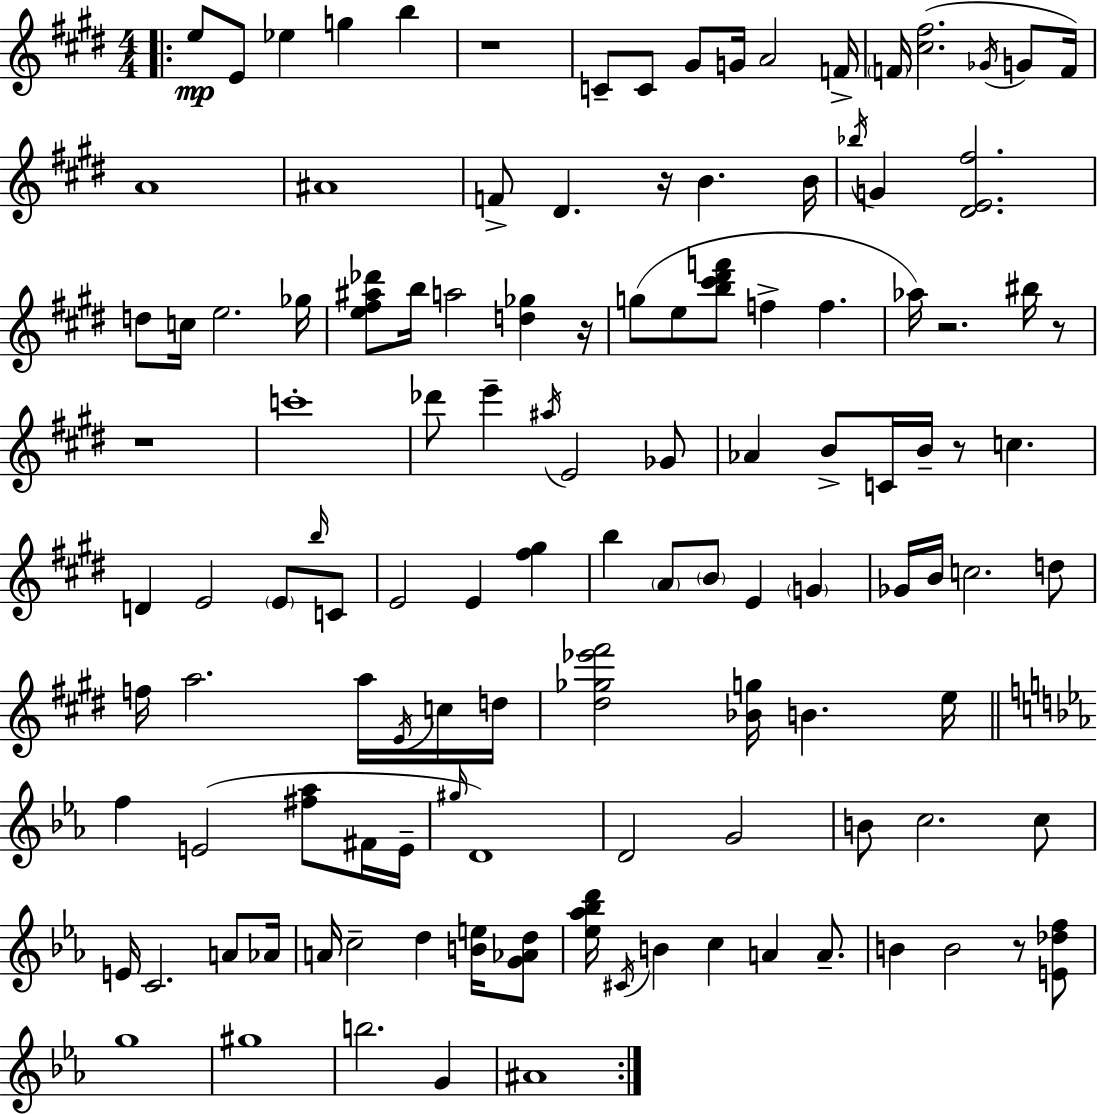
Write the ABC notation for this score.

X:1
T:
M:4/4
L:1/8
K:E
|: !mp!e E _e2 =g2 b2 | z8 | !tenuto!=C =C G =G/2 A4 !accent!=F/2 | =F/2 ([c^f]6 {/_G/2} =G =F/2) |
A8 | ^A8 | !accent!=F D3 z/2 B3 B/2 | {/_b/2} =G2 [DEf]6 |
=d =c/2 e6 _g/2 | [ef^a_d'] b/2 =a4 [=d_g]2 z/2 | (=g e [bc'd'=f'] !accent!=f2 =f3 | _a/2) z6 ^b/2 z |
z8 | .=c'8 | _d' !tenuto!e'2 {/^a/2} E4 _G | _A2 !accent!B =C/2 !tenuto!B/2 z =c3 |
=D2 E4 E {b/2} =C | E4 E2 [fg]2 | b2 A B E2 =G2 | _G/2 B/2 =c6 =d |
=f/2 a6 a/2 {/E/2} =c/2 =d/2 | [d_g_e'f']4 [_B=g]/2 =B3 =e/2 ||
K:Eb
f2 (=E4 [^fa] ^F/2 !tenuto!=E/2 | {^g/2} D8) | D4 G4 | =B c6 c |
=E/2 C6 =A _A/2 | =A/2 !tenuto!c4 d2 [=B=e]/2 [G_Ad] | [eabd']/2 {/^C/2} =B2 =c2 =A2 !tenuto!=A3/2 | =B2 =B4 z [=E_df] |
g8 | ^g8 | =b6 G2 | ^A8 :|